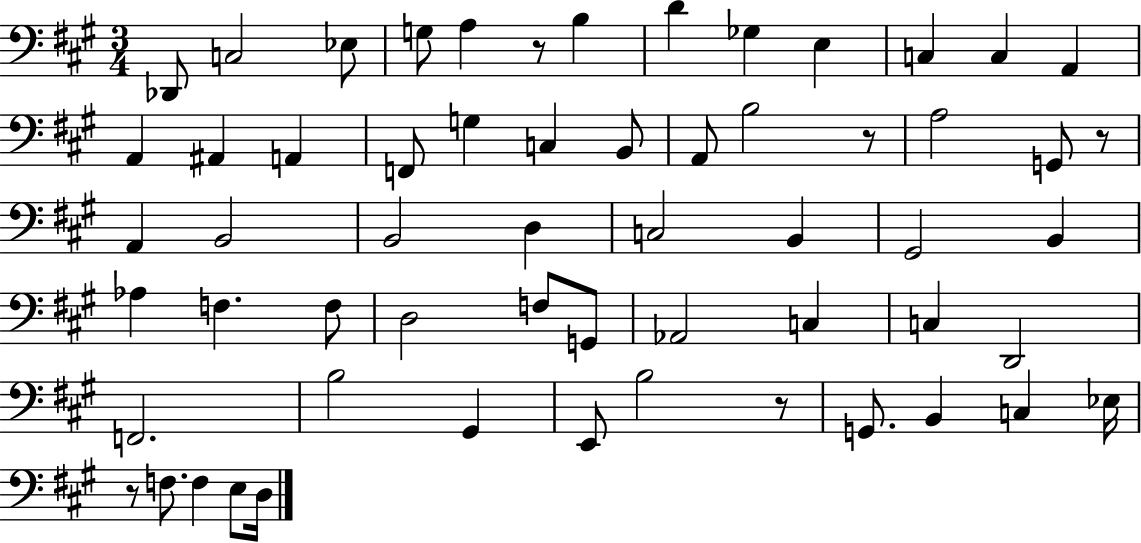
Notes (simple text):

Db2/e C3/h Eb3/e G3/e A3/q R/e B3/q D4/q Gb3/q E3/q C3/q C3/q A2/q A2/q A#2/q A2/q F2/e G3/q C3/q B2/e A2/e B3/h R/e A3/h G2/e R/e A2/q B2/h B2/h D3/q C3/h B2/q G#2/h B2/q Ab3/q F3/q. F3/e D3/h F3/e G2/e Ab2/h C3/q C3/q D2/h F2/h. B3/h G#2/q E2/e B3/h R/e G2/e. B2/q C3/q Eb3/s R/e F3/e. F3/q E3/e D3/s